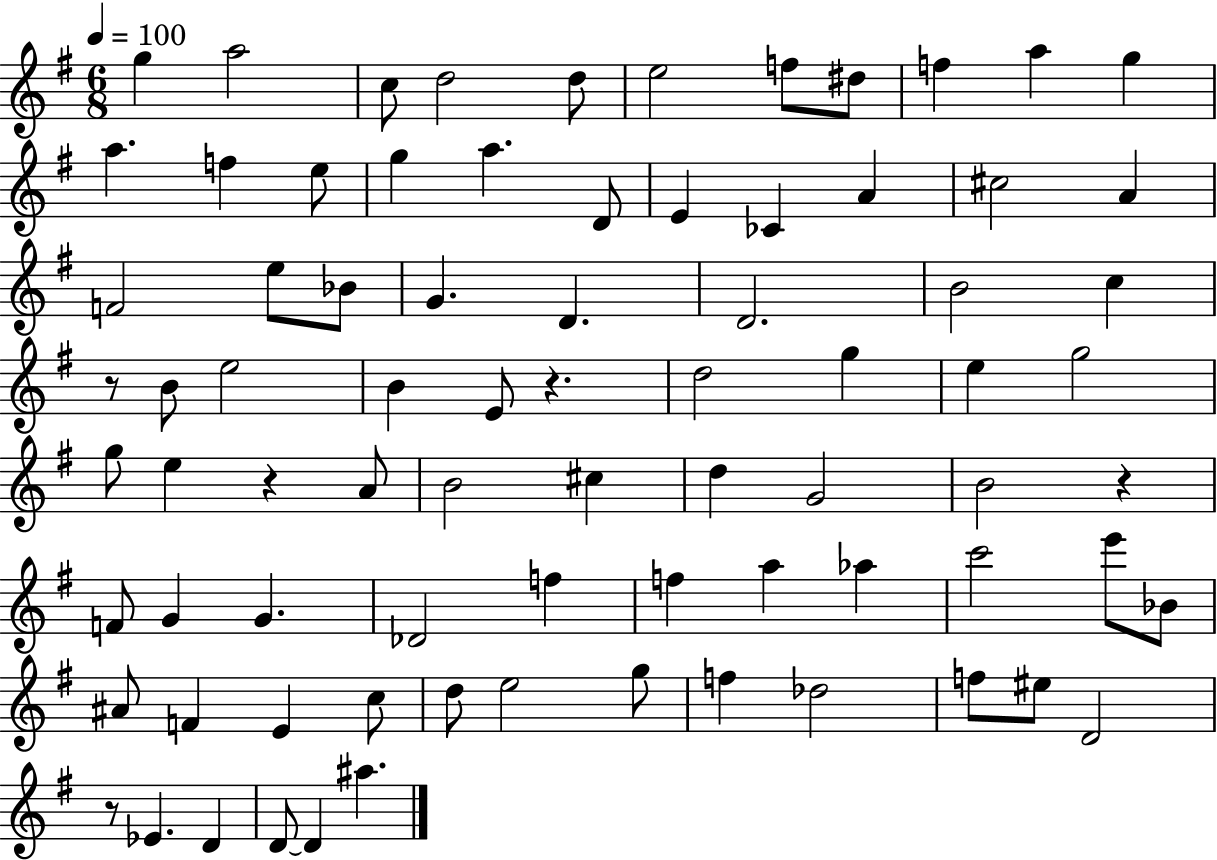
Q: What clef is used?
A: treble